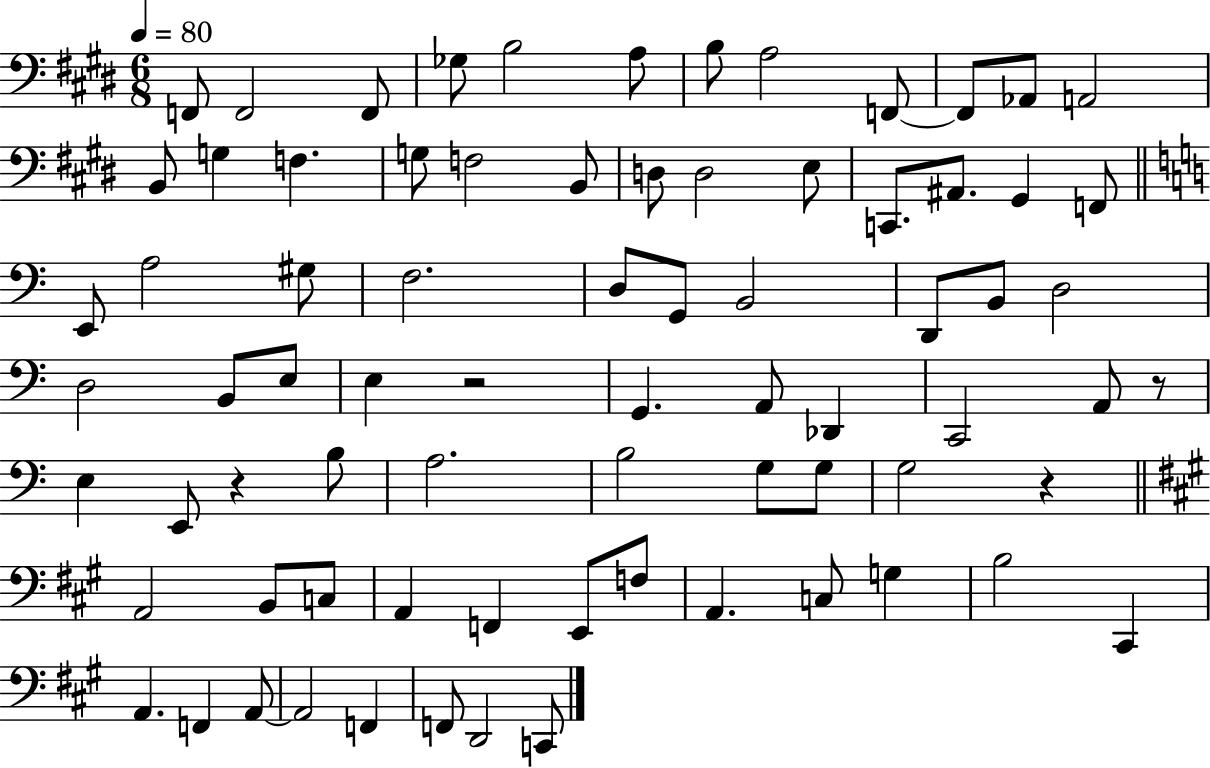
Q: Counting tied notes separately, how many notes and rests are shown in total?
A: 76